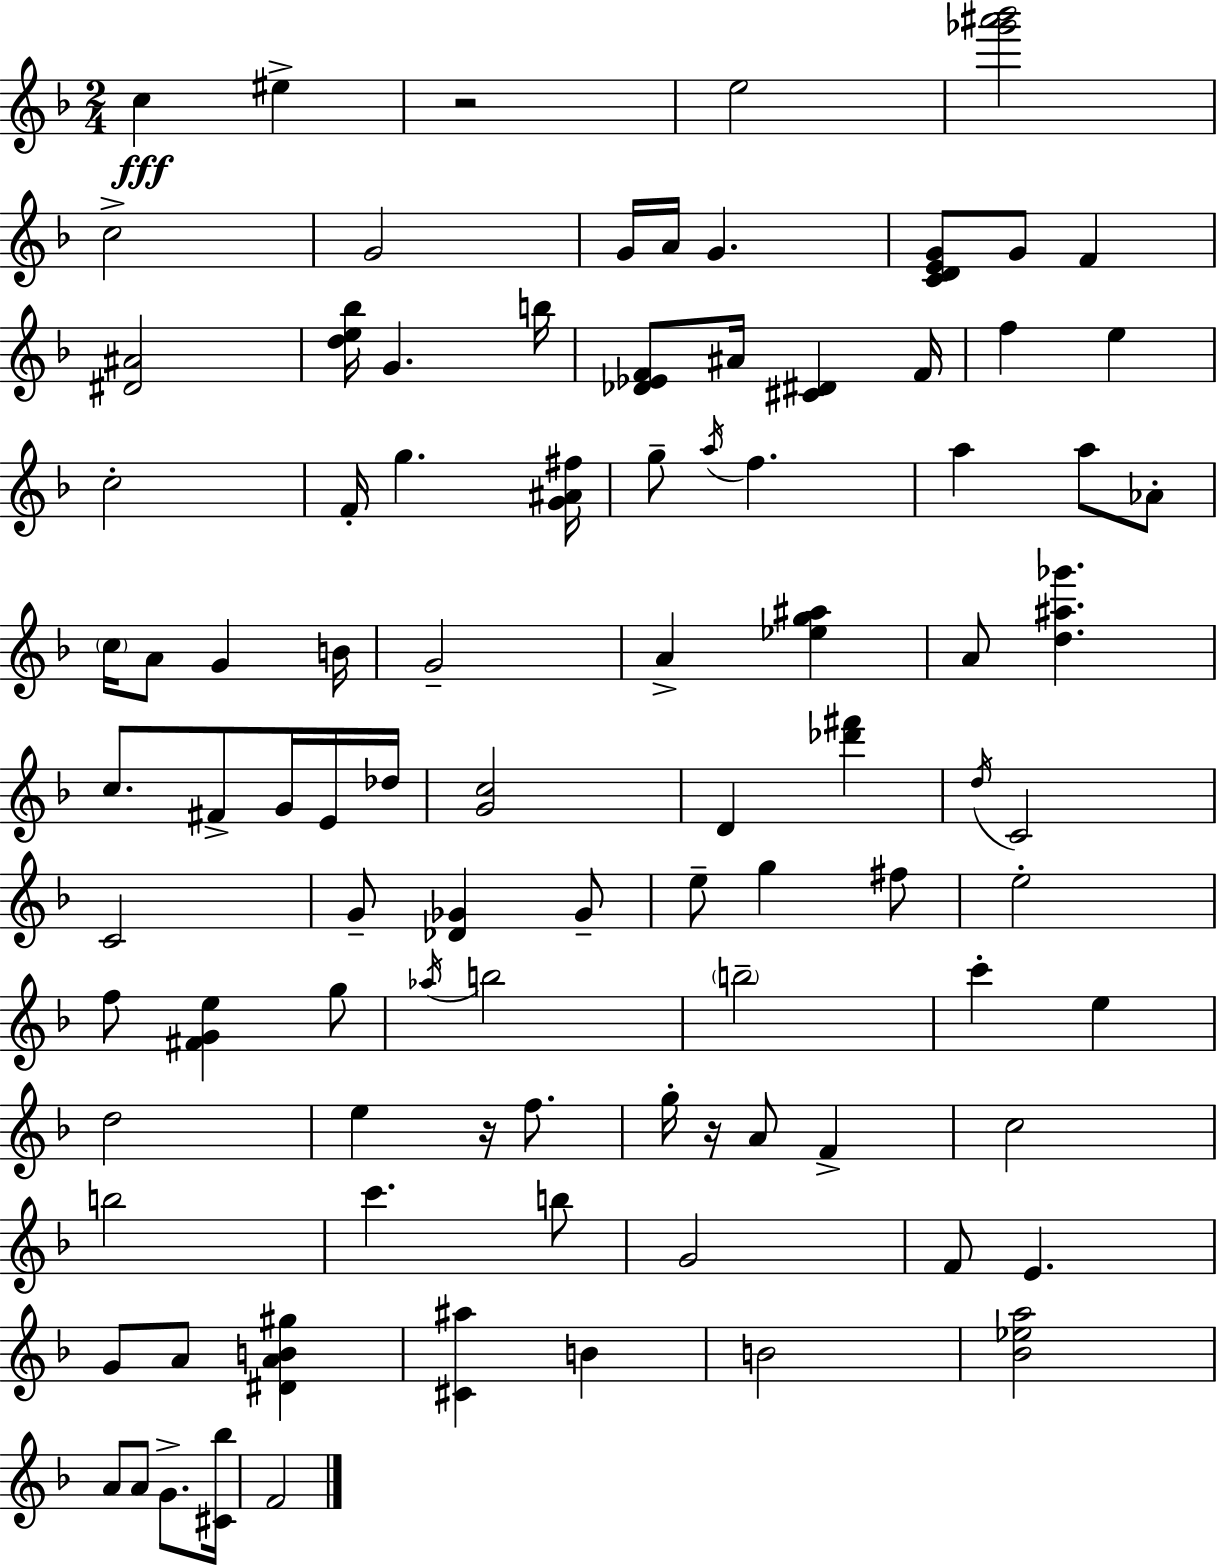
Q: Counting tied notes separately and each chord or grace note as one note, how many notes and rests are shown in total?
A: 95